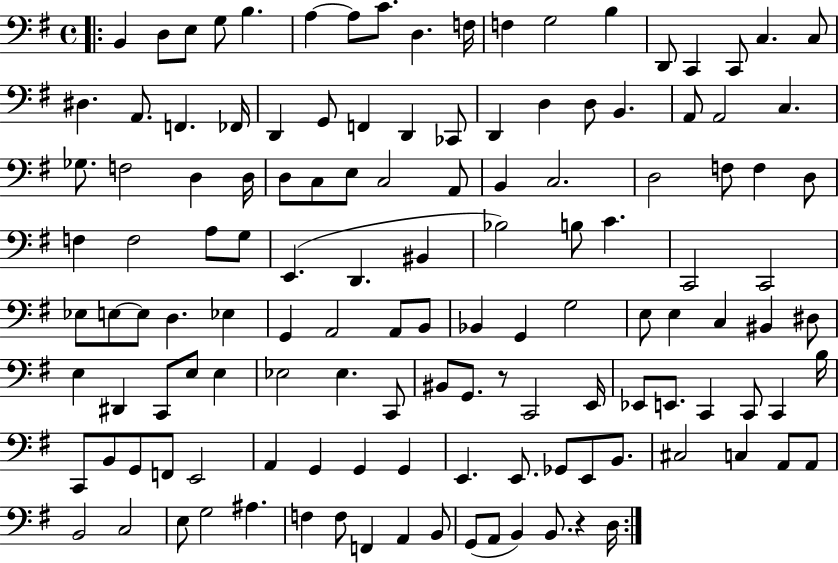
B2/q D3/e E3/e G3/e B3/q. A3/q A3/e C4/e. D3/q. F3/s F3/q G3/h B3/q D2/e C2/q C2/e C3/q. C3/e D#3/q. A2/e. F2/q. Fb2/s D2/q G2/e F2/q D2/q Cb2/e D2/q D3/q D3/e B2/q. A2/e A2/h C3/q. Gb3/e. F3/h D3/q D3/s D3/e C3/e E3/e C3/h A2/e B2/q C3/h. D3/h F3/e F3/q D3/e F3/q F3/h A3/e G3/e E2/q. D2/q. B#2/q Bb3/h B3/e C4/q. C2/h C2/h Eb3/e E3/e E3/e D3/q. Eb3/q G2/q A2/h A2/e B2/e Bb2/q G2/q G3/h E3/e E3/q C3/q B#2/q D#3/e E3/q D#2/q C2/e E3/e E3/q Eb3/h Eb3/q. C2/e B#2/e G2/e. R/e C2/h E2/s Eb2/e E2/e. C2/q C2/e C2/q B3/s C2/e B2/e G2/e F2/e E2/h A2/q G2/q G2/q G2/q E2/q. E2/e. Gb2/e E2/e B2/e. C#3/h C3/q A2/e A2/e B2/h C3/h E3/e G3/h A#3/q. F3/q F3/e F2/q A2/q B2/e G2/e A2/e B2/q B2/e. R/q D3/s